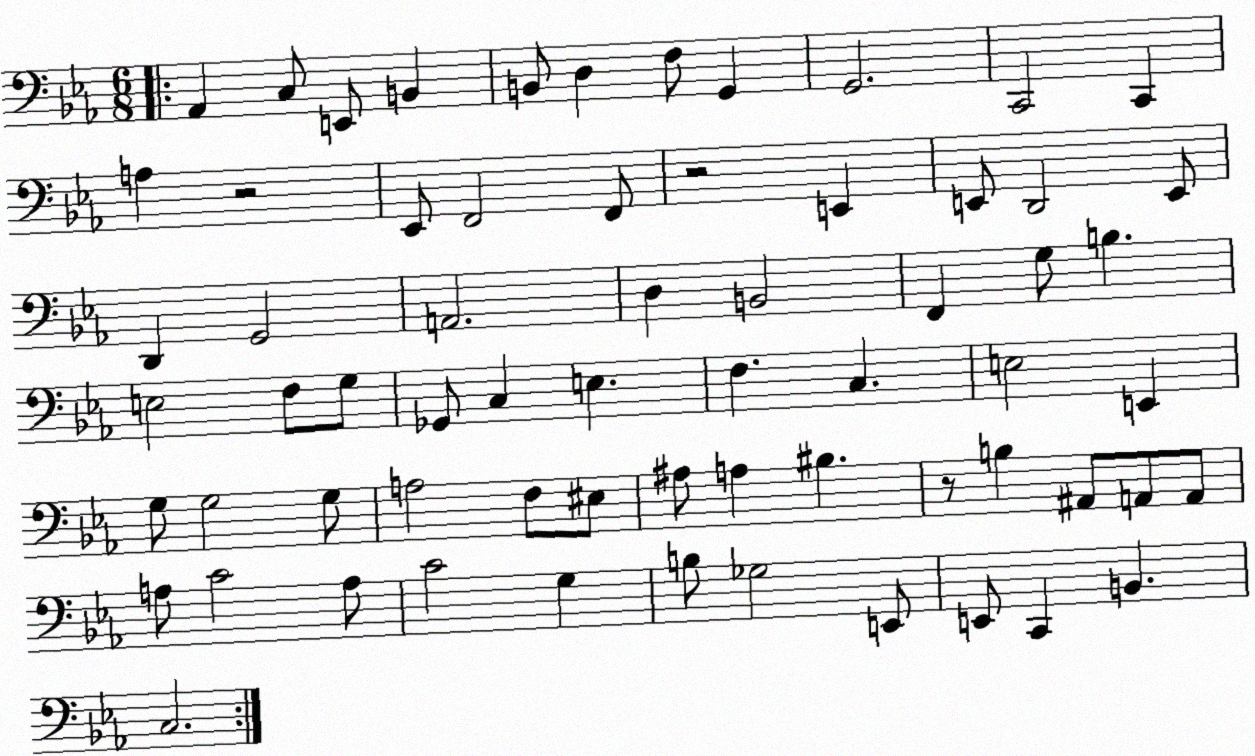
X:1
T:
M:6/8
L:1/8
K:Eb clef=bass
|: A,,2 C, =E,, =B,,2 | =B,, D,2 F, G,,2 | G,,6 | C,,4 C,,2 |
=A,2 z4 | E,, F,,4 F,, | z4 =E,,2 | =E,, D,,4 =E,, |
D,,2 G,,4 | =A,,6 | D,2 =B,,4 | F,,2 G, =B,3 |
=E,4 F, G, | _G,, C,2 =E,3 | F,3 C,3 | =E,4 =E,,2 |
G, G,4 G, | =A,4 F, ^E, | ^A, =A,2 ^B,3 | z =B,2 ^A,, =A,, =A,, |
=A, C4 =A, | C4 G,2 | =B, _G,4 =E,, | =E,, C,,2 =B,,3 |
C,6 :|